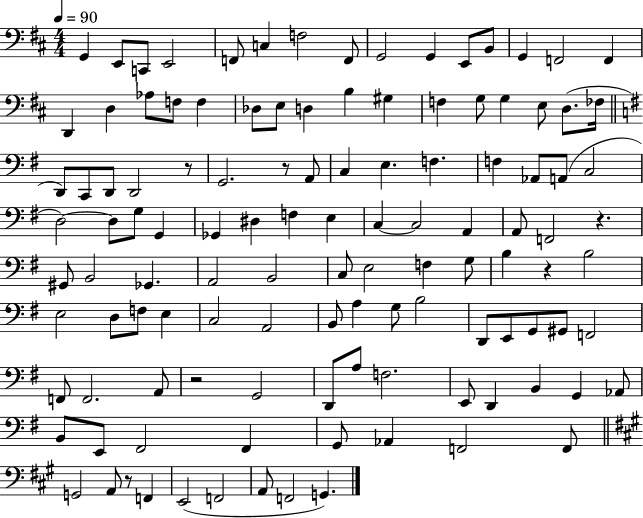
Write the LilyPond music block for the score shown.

{
  \clef bass
  \numericTimeSignature
  \time 4/4
  \key d \major
  \tempo 4 = 90
  g,4 e,8 c,8 e,2 | f,8 c4 f2 f,8 | g,2 g,4 e,8 b,8 | g,4 f,2 f,4 | \break d,4 d4 aes8 f8 f4 | des8 e8 d4 b4 gis4 | f4 g8 g4 e8 d8.( fes16 | \bar "||" \break \key g \major d,8) c,8 d,8 d,2 r8 | g,2. r8 a,8 | c4 e4. f4. | f4 aes,8 a,8( c2 | \break d2~) d8 g8 g,4 | ges,4 dis4 f4 e4 | c4~ c2 a,4 | a,8 f,2 r4. | \break gis,8 b,2 ges,4. | a,2 b,2 | c8 e2 f4 g8 | b4 r4 b2 | \break e2 d8 f8 e4 | c2 a,2 | b,8 a4 g8 b2 | d,8 e,8 g,8 gis,8 f,2 | \break f,8 f,2. a,8 | r2 g,2 | d,8 a8 f2. | e,8 d,4 b,4 g,4 aes,8 | \break b,8 e,8 fis,2 fis,4 | g,8 aes,4 f,2 f,8 | \bar "||" \break \key a \major g,2 a,8 r8 f,4 | e,2( f,2 | a,8 f,2 g,4.) | \bar "|."
}